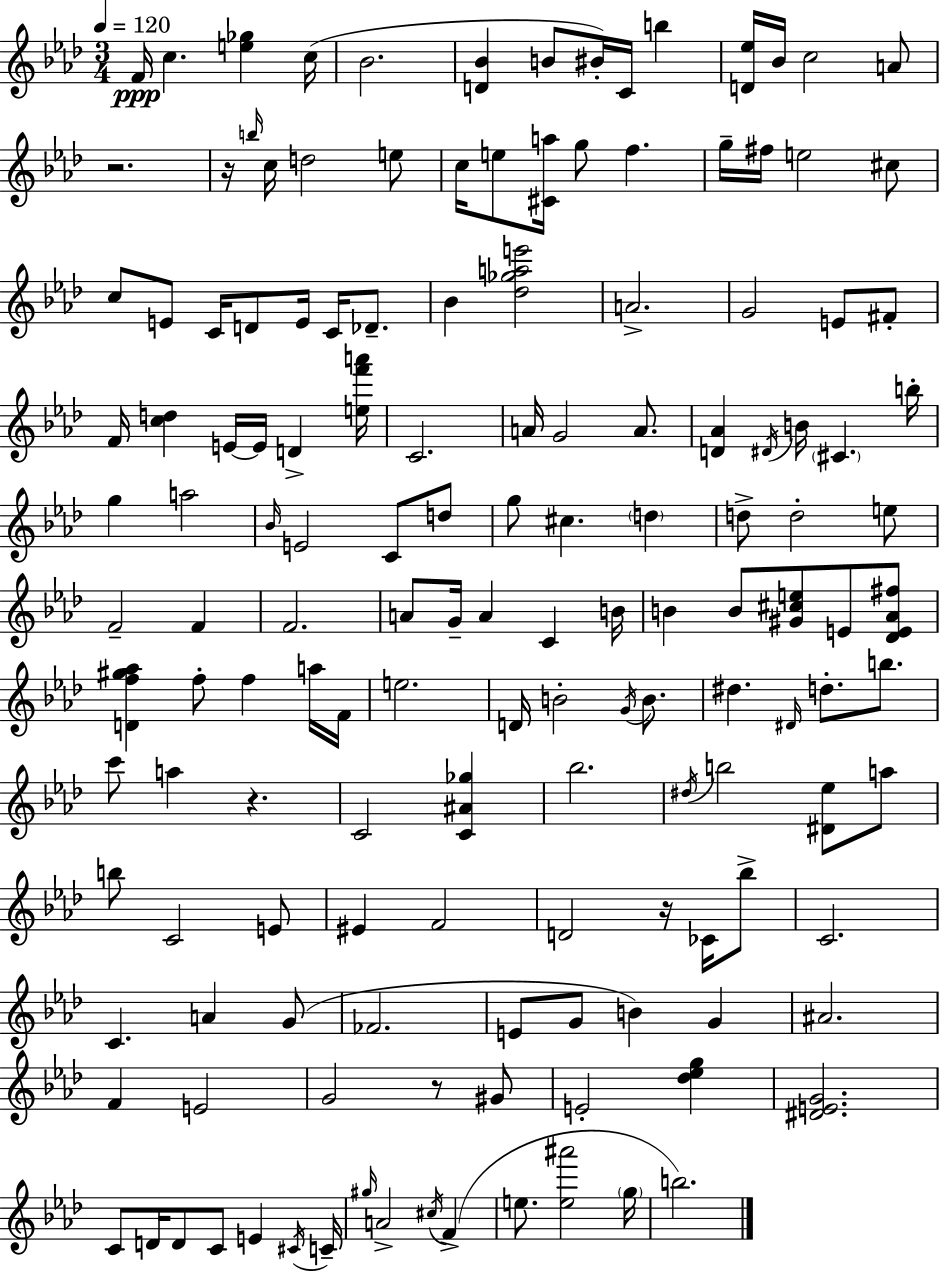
{
  \clef treble
  \numericTimeSignature
  \time 3/4
  \key f \minor
  \tempo 4 = 120
  f'16\ppp c''4. <e'' ges''>4 c''16( | bes'2. | <d' bes'>4 b'8 bis'16-.) c'16 b''4 | <d' ees''>16 bes'16 c''2 a'8 | \break r2. | r16 \grace { b''16 } c''16 d''2 e''8 | c''16 e''8 <cis' a''>16 g''8 f''4. | g''16-- fis''16 e''2 cis''8 | \break c''8 e'8 c'16 d'8 e'16 c'16 des'8.-- | bes'4 <des'' ges'' a'' e'''>2 | a'2.-> | g'2 e'8 fis'8-. | \break f'16 <c'' d''>4 e'16~ e'16 d'4-> <e'' f''' a'''>16 | c'2. | a'16 g'2 a'8. | <d' aes'>4 \acciaccatura { dis'16 } b'16 \parenthesize cis'4. b''16-. | \break g''4 a''2 | \grace { bes'16 } e'2 c'8 d''8 | g''8 cis''4. \parenthesize d''4 | d''8-> d''2-. e''8 | \break f'2-- f'4 | f'2. | a'8 g'16-- a'4 c'4 b'16 | b'4 b'8 <gis' cis'' e''>8 e'8 <des' e' aes' fis''>8 | \break <d' f'' gis'' aes''>4 f''8-. f''4 a''16 f'16 | e''2. | d'16 b'2-. \acciaccatura { g'16 } b'8. | dis''4. \grace { dis'16 } d''8.-. b''8. | \break c'''8 a''4 r4. | c'2 <c' ais' ges''>4 | bes''2. | \acciaccatura { dis''16 } b''2 <dis' ees''>8 a''8 | \break b''8 c'2 e'8 | eis'4 f'2 | d'2 r16 ces'16 bes''8-> | c'2. | \break c'4. a'4 g'8( | fes'2. | e'8 g'8 b'4) g'4 | ais'2. | \break f'4 e'2 | g'2 r8 gis'8 | e'2-. <des'' ees'' g''>4 | <dis' e' g'>2. | \break c'8 d'16 d'8 c'8 e'4 \acciaccatura { cis'16 } c'16-- | \grace { gis''16 } a'2-> \acciaccatura { cis''16 } f'4->( | e''8. <e'' ais'''>2 \parenthesize g''16 | b''2.) | \break \bar "|."
}